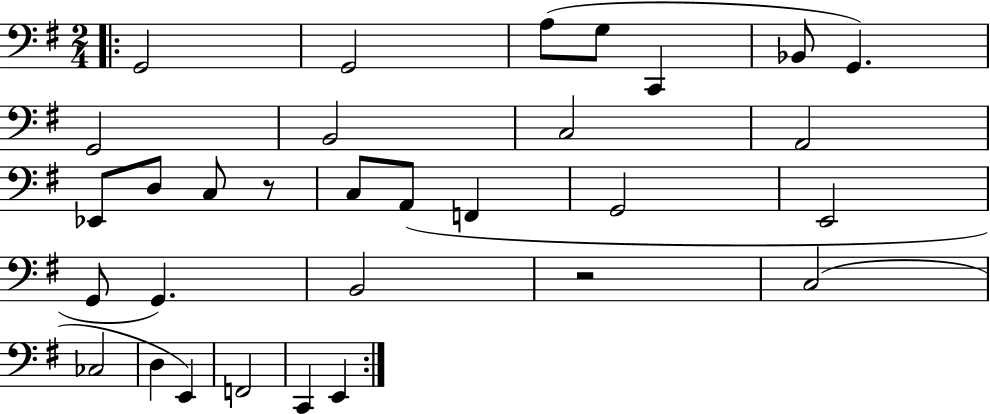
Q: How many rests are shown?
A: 2